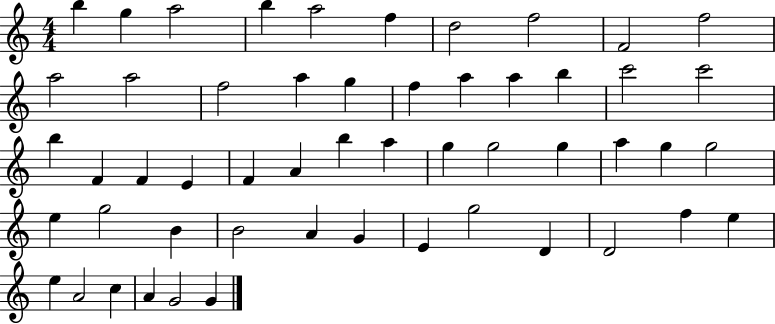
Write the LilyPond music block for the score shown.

{
  \clef treble
  \numericTimeSignature
  \time 4/4
  \key c \major
  b''4 g''4 a''2 | b''4 a''2 f''4 | d''2 f''2 | f'2 f''2 | \break a''2 a''2 | f''2 a''4 g''4 | f''4 a''4 a''4 b''4 | c'''2 c'''2 | \break b''4 f'4 f'4 e'4 | f'4 a'4 b''4 a''4 | g''4 g''2 g''4 | a''4 g''4 g''2 | \break e''4 g''2 b'4 | b'2 a'4 g'4 | e'4 g''2 d'4 | d'2 f''4 e''4 | \break e''4 a'2 c''4 | a'4 g'2 g'4 | \bar "|."
}